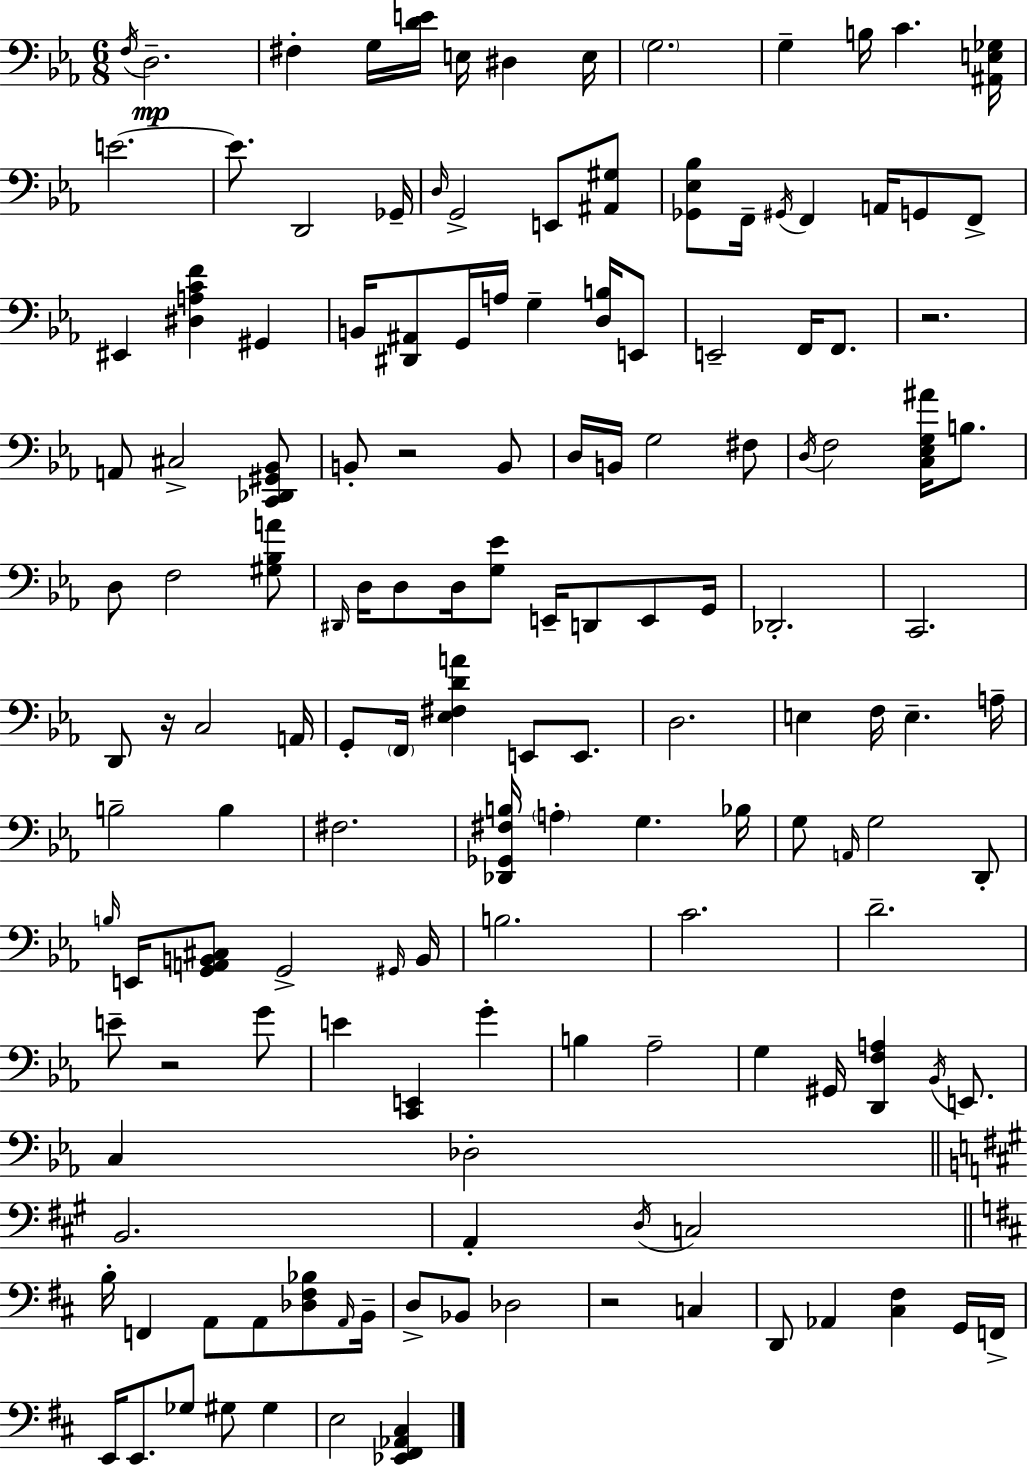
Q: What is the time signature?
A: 6/8